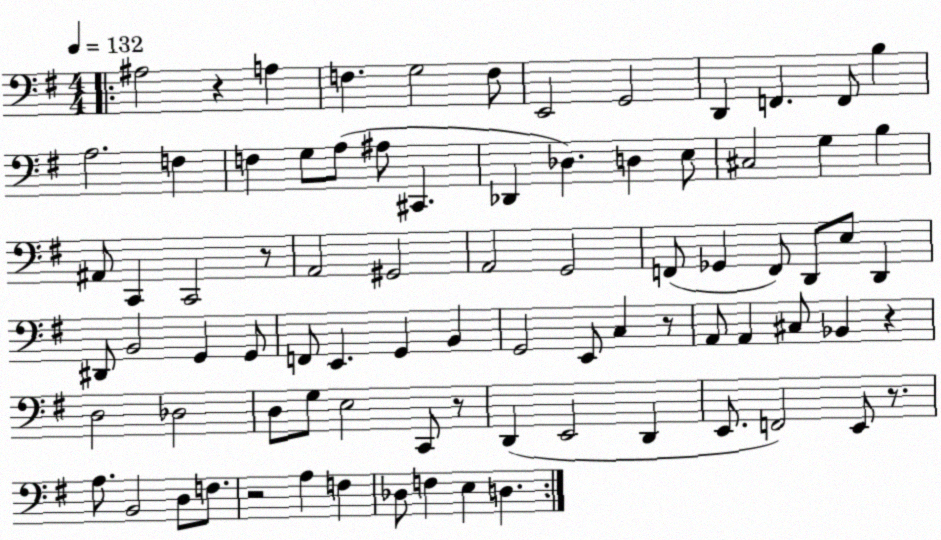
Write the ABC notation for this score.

X:1
T:
M:4/4
L:1/8
Q:1/4=132
K:G clef=bass
|: ^A,4 z2 =A,2 | =F,3 G,4 =F, | E,,4 G,,4 | D,,2 =F,,3 =F,, B,2 |
A,6 =F,2 | =F,2 G, (A, ^A, ^C,,3 | _D,,2 _D,3) =D,2 E, | ^C,4 G,2 B,2 |
^A,, C,,2 C,,4 z | A,,4 ^G,,4 | A,,4 G,,4 | (=F,, _G,,2 =F,,) D,, E, D,,2 |
^D,, B,,4 G,,2 G,, | =F,, E,,3 G,,2 B,,2 | G,,4 E,, C,2 z | A,, A,,2 ^C, _B,,2 z2 |
D,4 _D,4 | D, G, E,4 C,, z | (D,,2 E,,4 D,,2 | E,,3/2 =F,,4) E,, z3/2 |
A,3/2 B,,4 D, =F,3/2 | z4 A,2 =F,2 | _D, =F,2 E,2 =D,3 :|